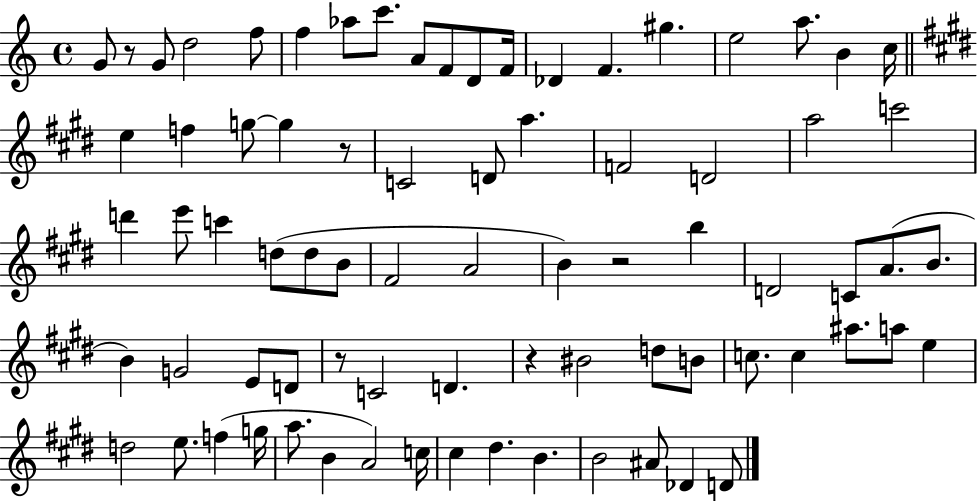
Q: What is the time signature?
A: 4/4